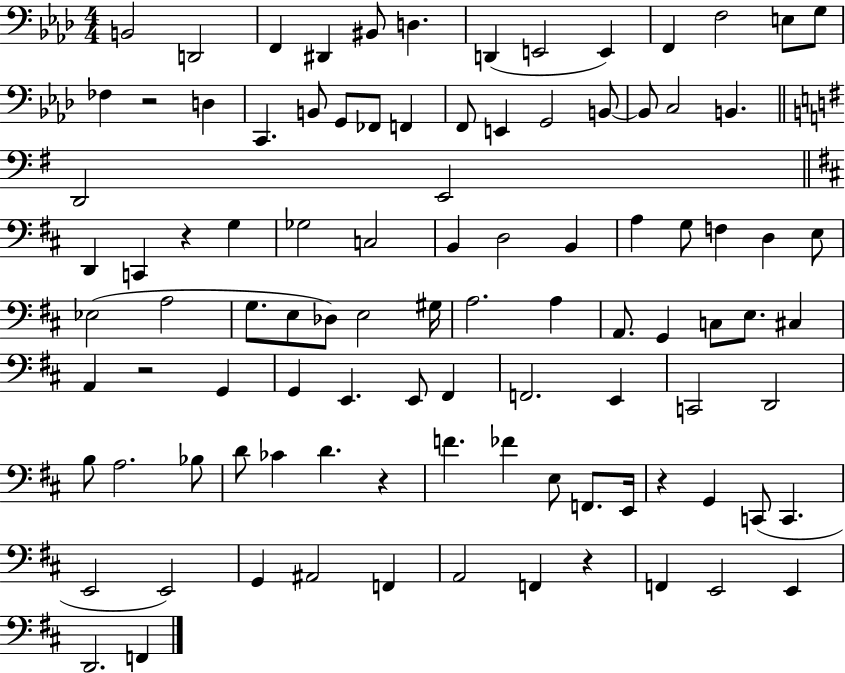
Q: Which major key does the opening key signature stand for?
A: Ab major